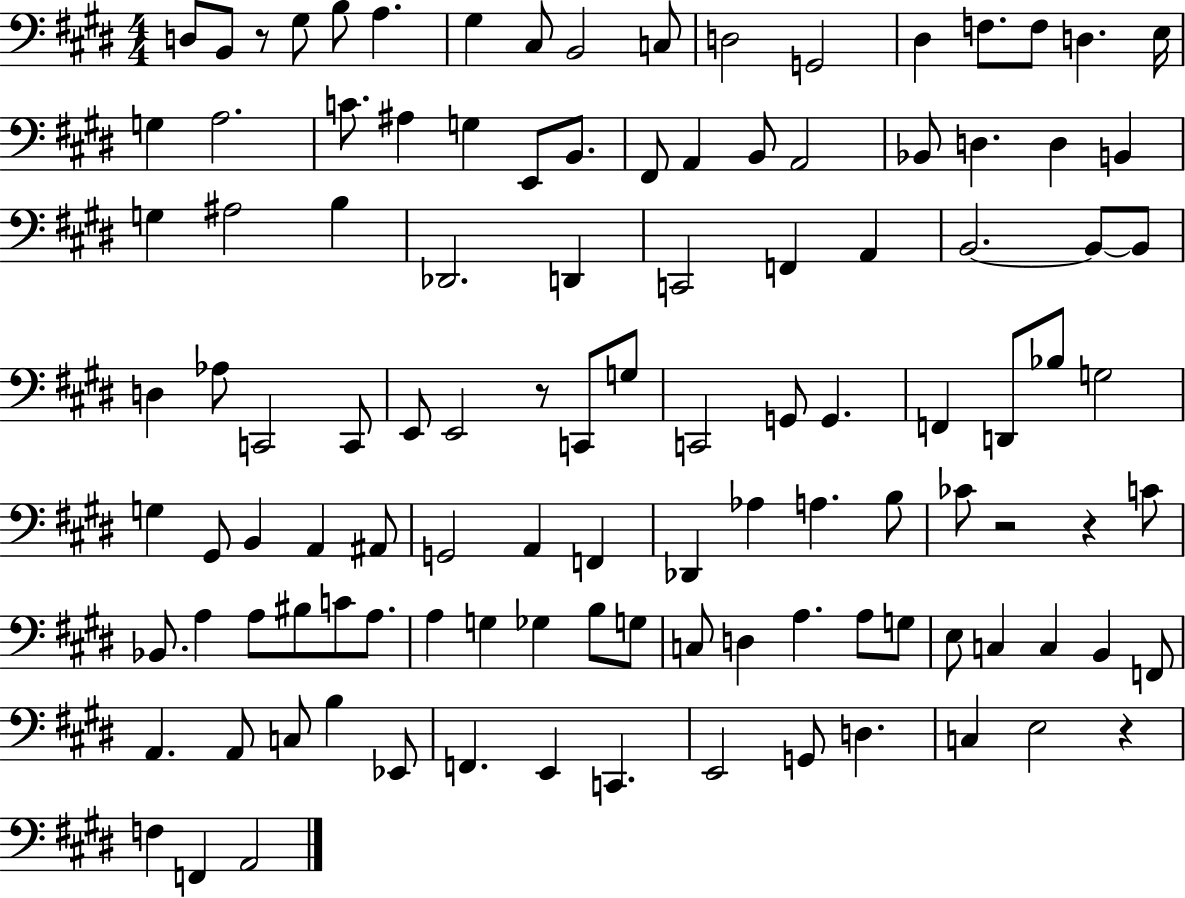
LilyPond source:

{
  \clef bass
  \numericTimeSignature
  \time 4/4
  \key e \major
  d8 b,8 r8 gis8 b8 a4. | gis4 cis8 b,2 c8 | d2 g,2 | dis4 f8. f8 d4. e16 | \break g4 a2. | c'8. ais4 g4 e,8 b,8. | fis,8 a,4 b,8 a,2 | bes,8 d4. d4 b,4 | \break g4 ais2 b4 | des,2. d,4 | c,2 f,4 a,4 | b,2.~ b,8~ b,8 | \break d4 aes8 c,2 c,8 | e,8 e,2 r8 c,8 g8 | c,2 g,8 g,4. | f,4 d,8 bes8 g2 | \break g4 gis,8 b,4 a,4 ais,8 | g,2 a,4 f,4 | des,4 aes4 a4. b8 | ces'8 r2 r4 c'8 | \break bes,8. a4 a8 bis8 c'8 a8. | a4 g4 ges4 b8 g8 | c8 d4 a4. a8 g8 | e8 c4 c4 b,4 f,8 | \break a,4. a,8 c8 b4 ees,8 | f,4. e,4 c,4. | e,2 g,8 d4. | c4 e2 r4 | \break f4 f,4 a,2 | \bar "|."
}